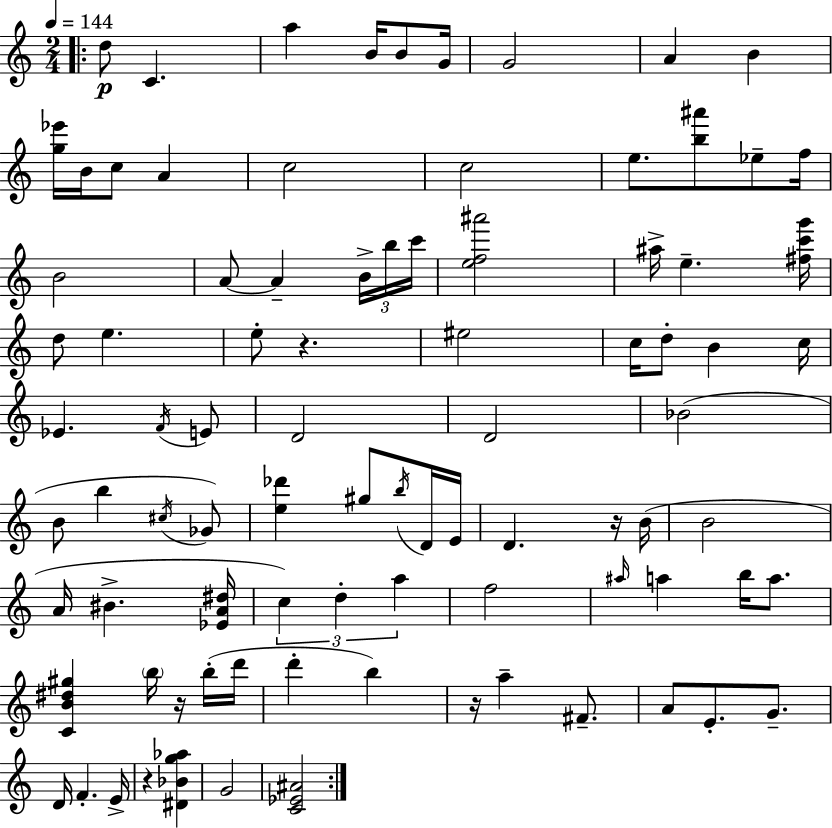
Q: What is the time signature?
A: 2/4